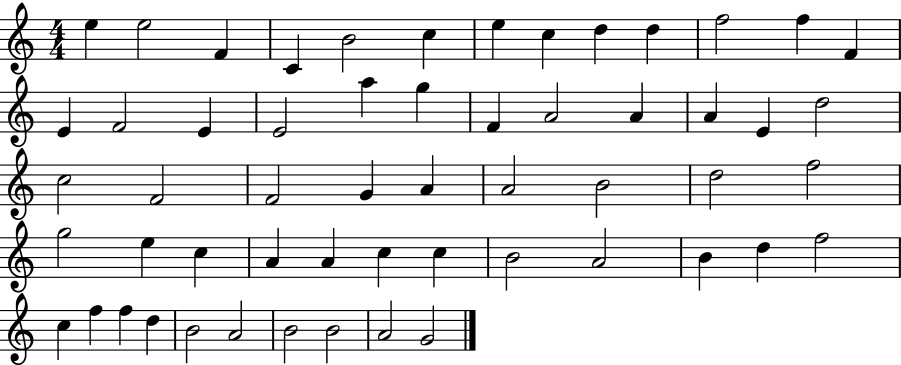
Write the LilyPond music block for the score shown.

{
  \clef treble
  \numericTimeSignature
  \time 4/4
  \key c \major
  e''4 e''2 f'4 | c'4 b'2 c''4 | e''4 c''4 d''4 d''4 | f''2 f''4 f'4 | \break e'4 f'2 e'4 | e'2 a''4 g''4 | f'4 a'2 a'4 | a'4 e'4 d''2 | \break c''2 f'2 | f'2 g'4 a'4 | a'2 b'2 | d''2 f''2 | \break g''2 e''4 c''4 | a'4 a'4 c''4 c''4 | b'2 a'2 | b'4 d''4 f''2 | \break c''4 f''4 f''4 d''4 | b'2 a'2 | b'2 b'2 | a'2 g'2 | \break \bar "|."
}